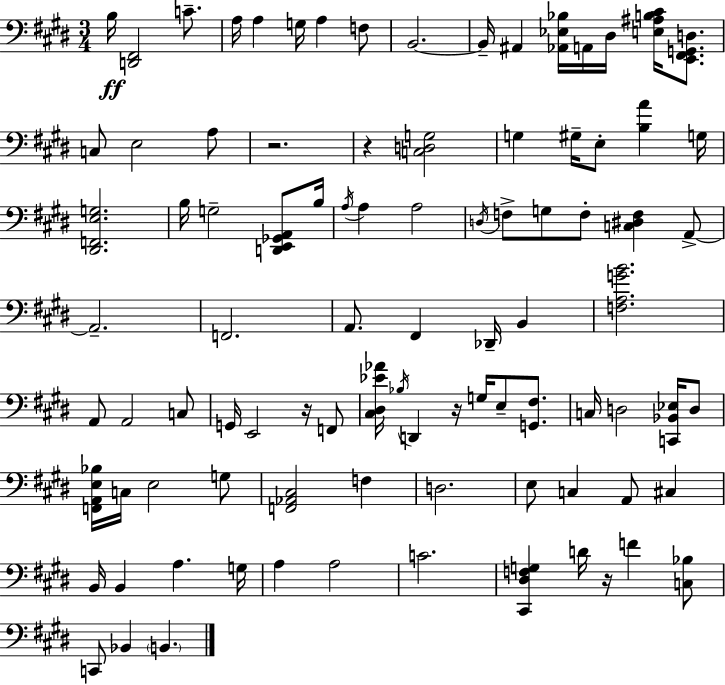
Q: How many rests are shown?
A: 5